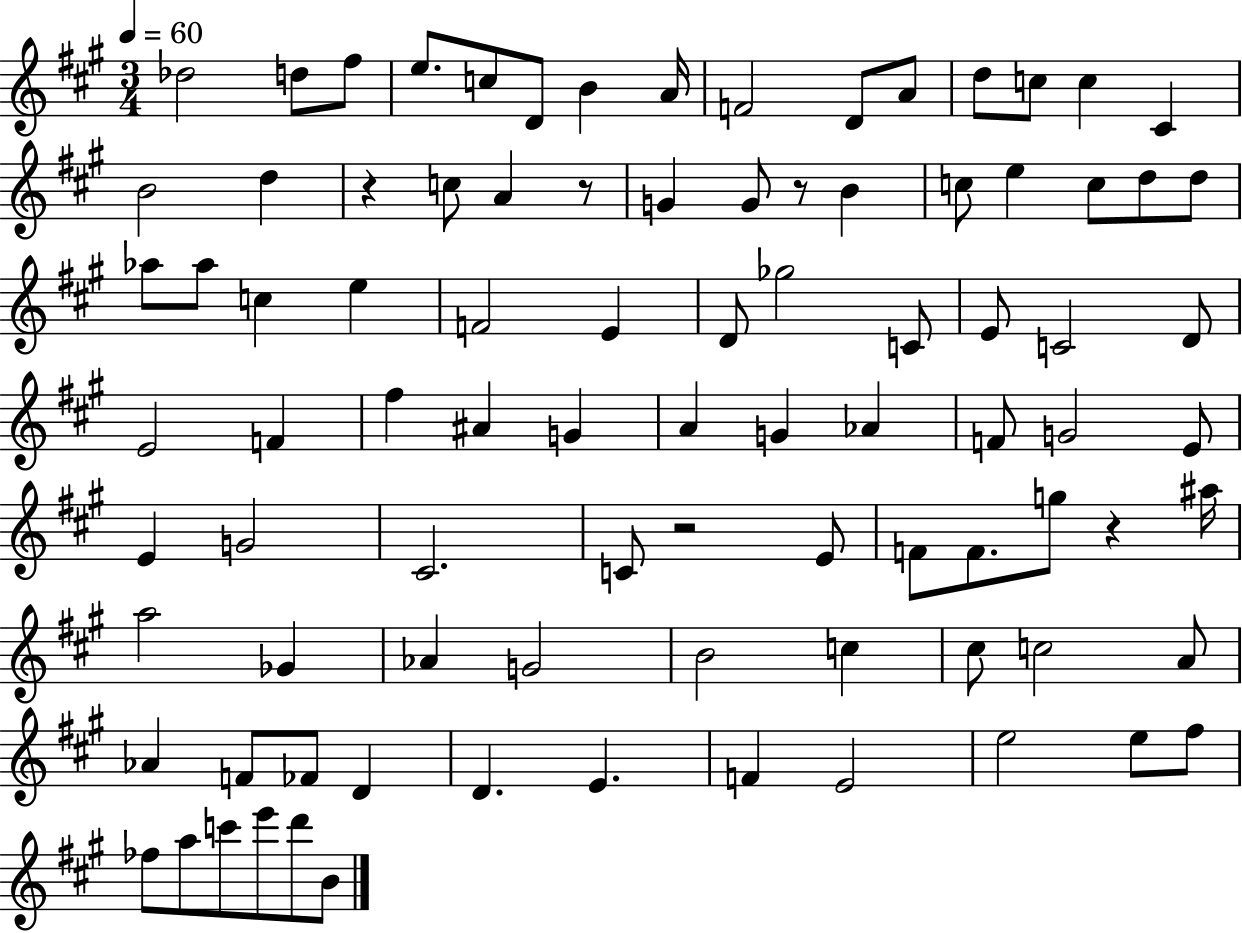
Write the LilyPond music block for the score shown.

{
  \clef treble
  \numericTimeSignature
  \time 3/4
  \key a \major
  \tempo 4 = 60
  des''2 d''8 fis''8 | e''8. c''8 d'8 b'4 a'16 | f'2 d'8 a'8 | d''8 c''8 c''4 cis'4 | \break b'2 d''4 | r4 c''8 a'4 r8 | g'4 g'8 r8 b'4 | c''8 e''4 c''8 d''8 d''8 | \break aes''8 aes''8 c''4 e''4 | f'2 e'4 | d'8 ges''2 c'8 | e'8 c'2 d'8 | \break e'2 f'4 | fis''4 ais'4 g'4 | a'4 g'4 aes'4 | f'8 g'2 e'8 | \break e'4 g'2 | cis'2. | c'8 r2 e'8 | f'8 f'8. g''8 r4 ais''16 | \break a''2 ges'4 | aes'4 g'2 | b'2 c''4 | cis''8 c''2 a'8 | \break aes'4 f'8 fes'8 d'4 | d'4. e'4. | f'4 e'2 | e''2 e''8 fis''8 | \break fes''8 a''8 c'''8 e'''8 d'''8 b'8 | \bar "|."
}